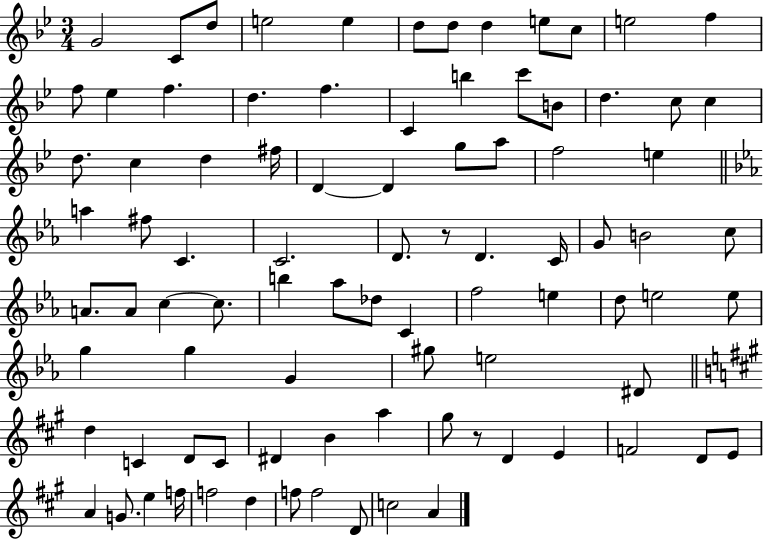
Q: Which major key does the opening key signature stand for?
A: Bb major